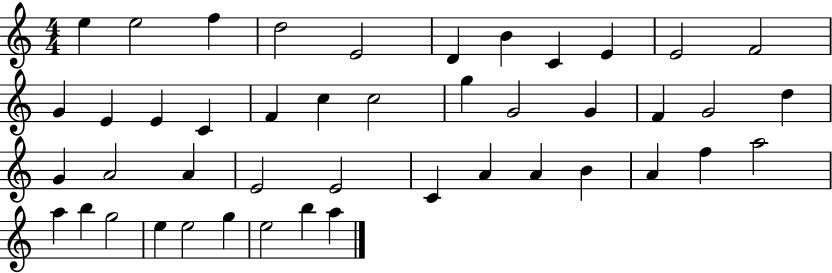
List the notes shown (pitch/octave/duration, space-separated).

E5/q E5/h F5/q D5/h E4/h D4/q B4/q C4/q E4/q E4/h F4/h G4/q E4/q E4/q C4/q F4/q C5/q C5/h G5/q G4/h G4/q F4/q G4/h D5/q G4/q A4/h A4/q E4/h E4/h C4/q A4/q A4/q B4/q A4/q F5/q A5/h A5/q B5/q G5/h E5/q E5/h G5/q E5/h B5/q A5/q